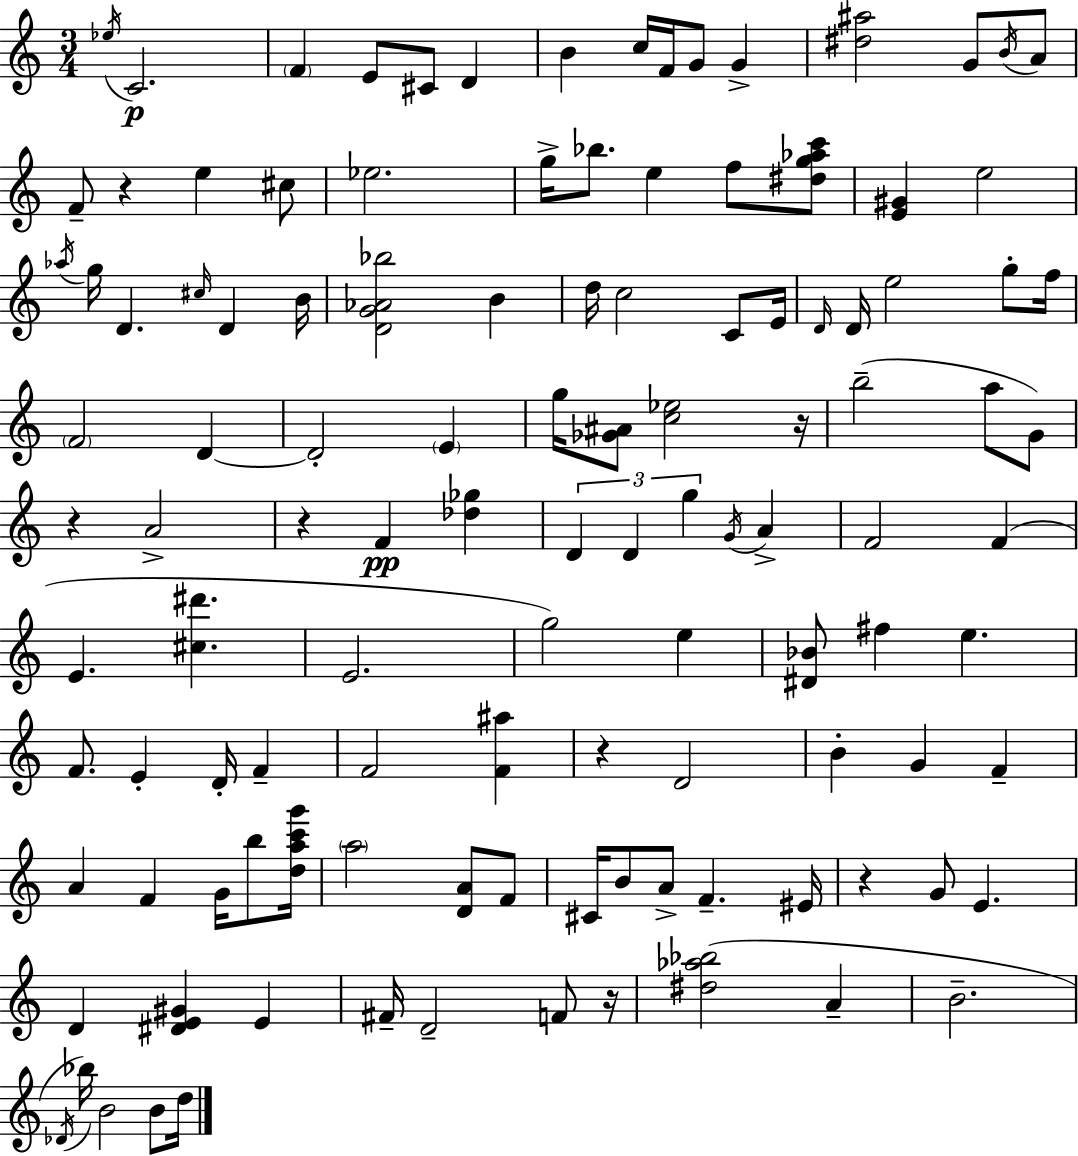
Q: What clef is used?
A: treble